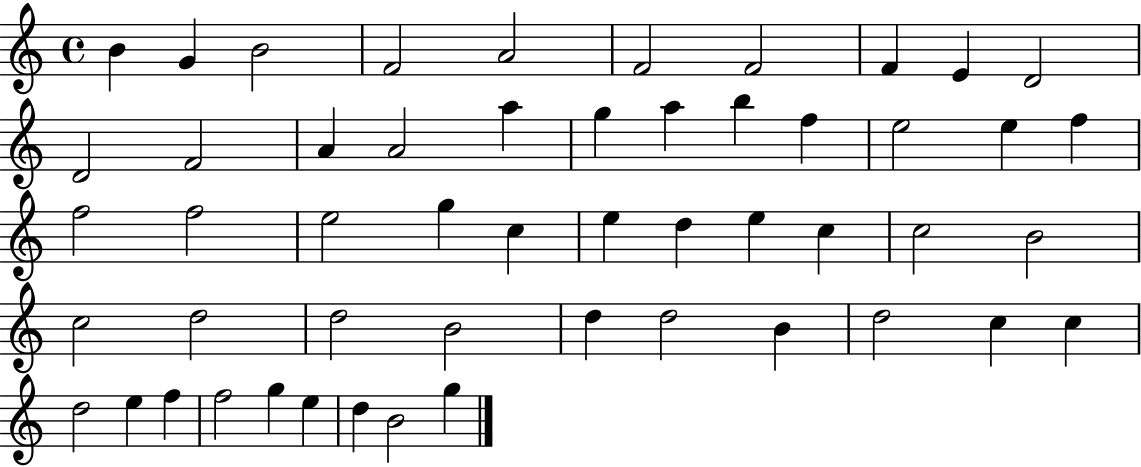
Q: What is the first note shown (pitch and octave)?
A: B4